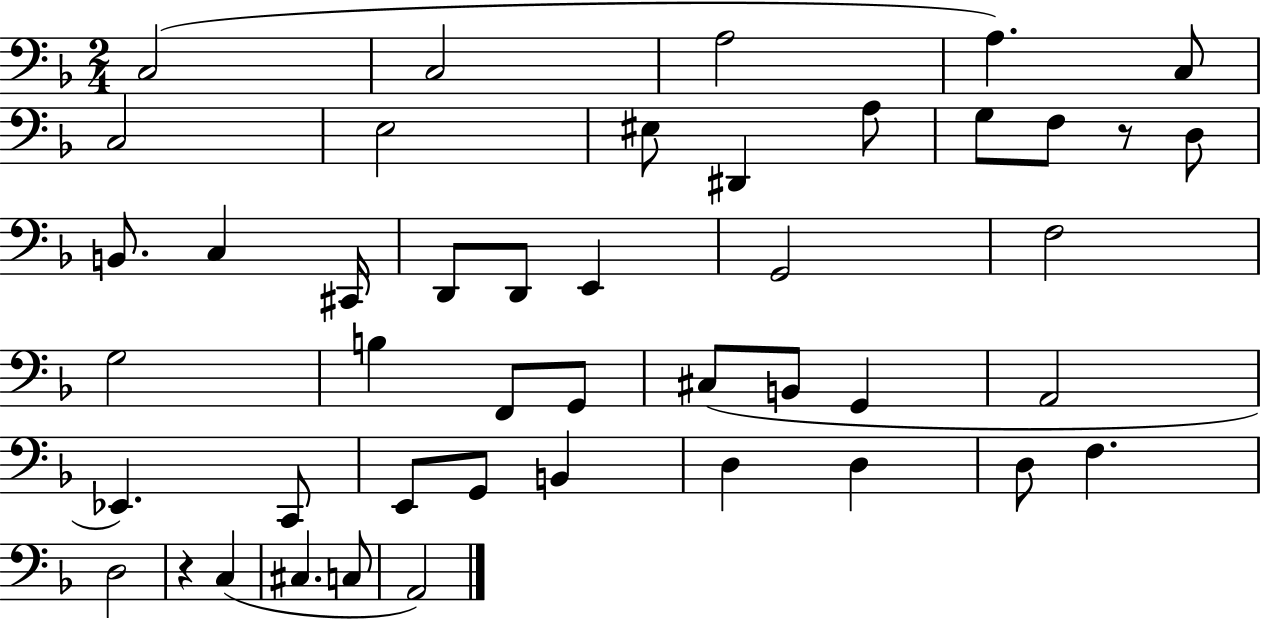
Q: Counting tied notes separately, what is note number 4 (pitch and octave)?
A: A3